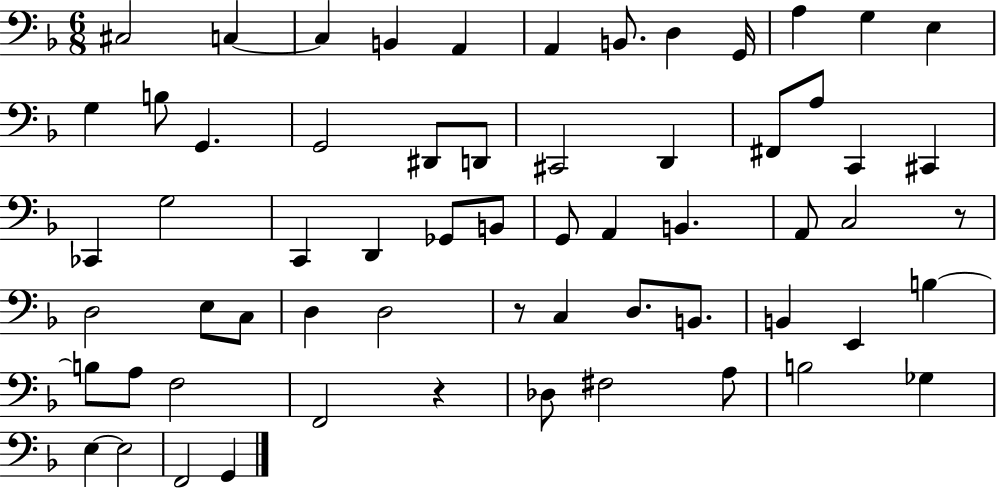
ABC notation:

X:1
T:
M:6/8
L:1/8
K:F clef=bass
^C,4 =C,2- | C,2 =B,,2 A,,2 | A,,2 =B,,3/2 D,2 G,,/2 | A,2 G,2 E,2 |
G,2 =B, G,,3 | G,,4 ^D,, =D,, | ^C,,4 D,,2 | ^F,, A, C,,2 ^C,,2 |
_C,,2 G,4 | C,,2 D,,2 _G,, =B,, | G,, A,,2 =B,,3 | A,, C,4 z |
D,4 E, C, | D,2 D,4 | z C,2 D,3/2 =B,,3/2 | =B,,2 E,,2 =B,2- |
=B, A, F,4 | F,,4 z2 | _D, ^F,4 A, | =B,4 _G,2 |
E,2- E,4 | F,,4 G,,2 |]